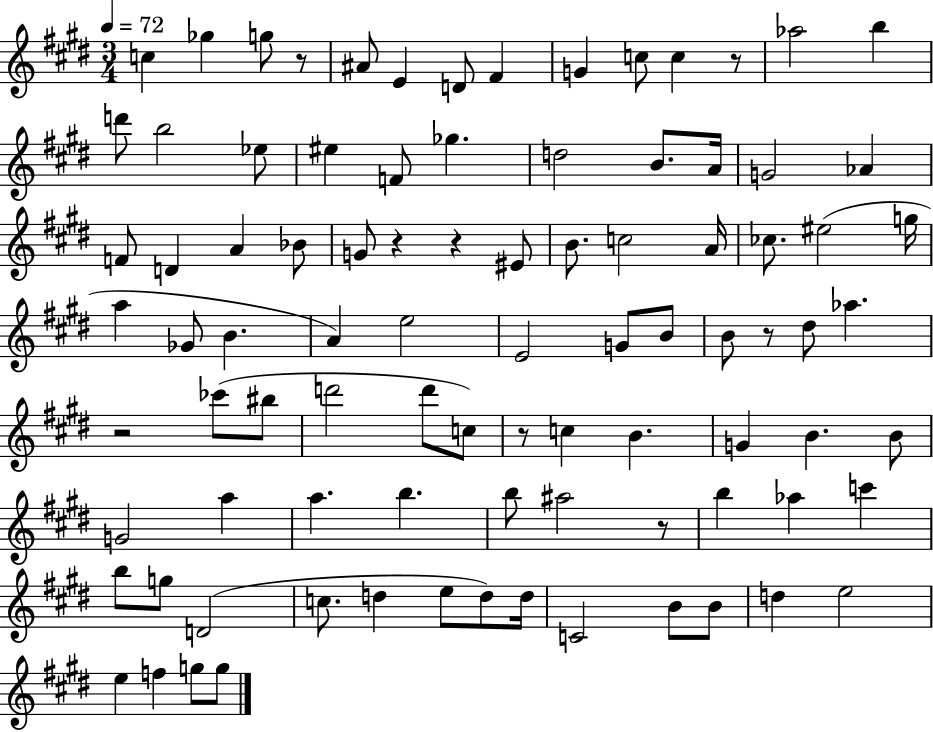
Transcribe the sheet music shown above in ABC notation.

X:1
T:
M:3/4
L:1/8
Q:1/4=72
K:E
=c2 _g2 =g z | ^A E2 =D F2 | =G2 =c =c2 z | _a4 b2 |
=d' b4 _e | ^e2 =F _g3 | =d4 B3/2 A/2 | =G4 _A2 |
=F =D2 A2 _B | =G z2 z2 ^E | B3/2 =c4 A/2 | _c3/2 (^e4 =g/2 |
a2 _G B3 | A2) e4 | E4 =G B | B z d _a3 |
z4 (_c' ^b | =d'4 =d' =c) | z =c2 B3 | =G2 B3 B |
=G4 a2 | a3 b3 | b ^a4 z | b2 _a2 =c'2 |
b =g (=D4 | =c3/2 =d2 e =d) =d/2 | =C4 B B | =d2 e4 |
e2 =f2 =g =g |]